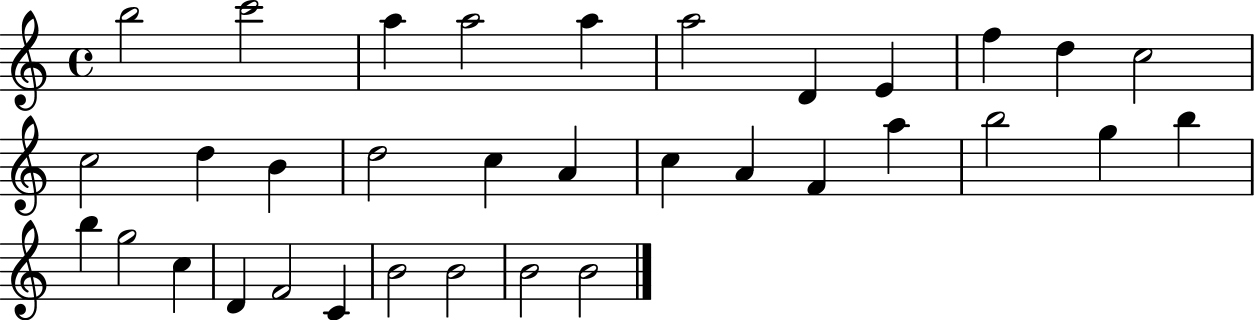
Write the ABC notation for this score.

X:1
T:
M:C
L:1/8
K:C
b4 c'4 | a2 a4 a2 | a4 D2 E2 | f2 d2 c4 |
c4 d2 B2 | d4 c2 A2 | c2 A2 F2 a2 | b4 g2 b2 |
b2 g4 c2 | D2 F4 C2 | B4 B4 | B4 B4 |]